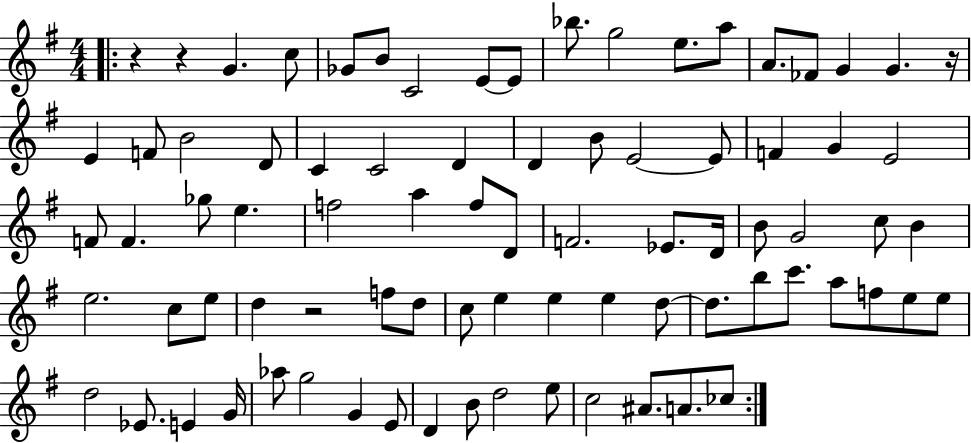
R/q R/q G4/q. C5/e Gb4/e B4/e C4/h E4/e E4/e Bb5/e. G5/h E5/e. A5/e A4/e. Fb4/e G4/q G4/q. R/s E4/q F4/e B4/h D4/e C4/q C4/h D4/q D4/q B4/e E4/h E4/e F4/q G4/q E4/h F4/e F4/q. Gb5/e E5/q. F5/h A5/q F5/e D4/e F4/h. Eb4/e. D4/s B4/e G4/h C5/e B4/q E5/h. C5/e E5/e D5/q R/h F5/e D5/e C5/e E5/q E5/q E5/q D5/e D5/e. B5/e C6/e. A5/e F5/e E5/e E5/e D5/h Eb4/e. E4/q G4/s Ab5/e G5/h G4/q E4/e D4/q B4/e D5/h E5/e C5/h A#4/e. A4/e. Cb5/e